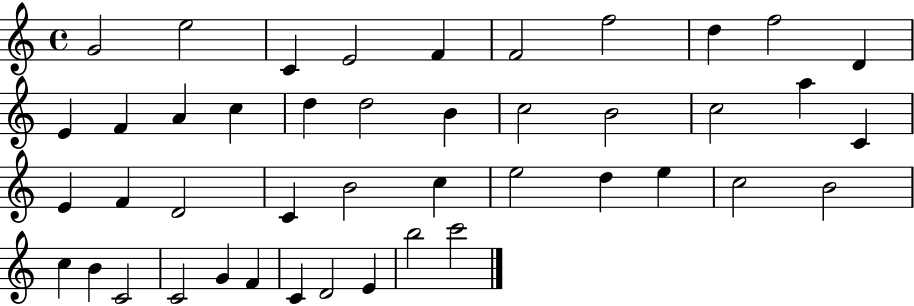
{
  \clef treble
  \time 4/4
  \defaultTimeSignature
  \key c \major
  g'2 e''2 | c'4 e'2 f'4 | f'2 f''2 | d''4 f''2 d'4 | \break e'4 f'4 a'4 c''4 | d''4 d''2 b'4 | c''2 b'2 | c''2 a''4 c'4 | \break e'4 f'4 d'2 | c'4 b'2 c''4 | e''2 d''4 e''4 | c''2 b'2 | \break c''4 b'4 c'2 | c'2 g'4 f'4 | c'4 d'2 e'4 | b''2 c'''2 | \break \bar "|."
}